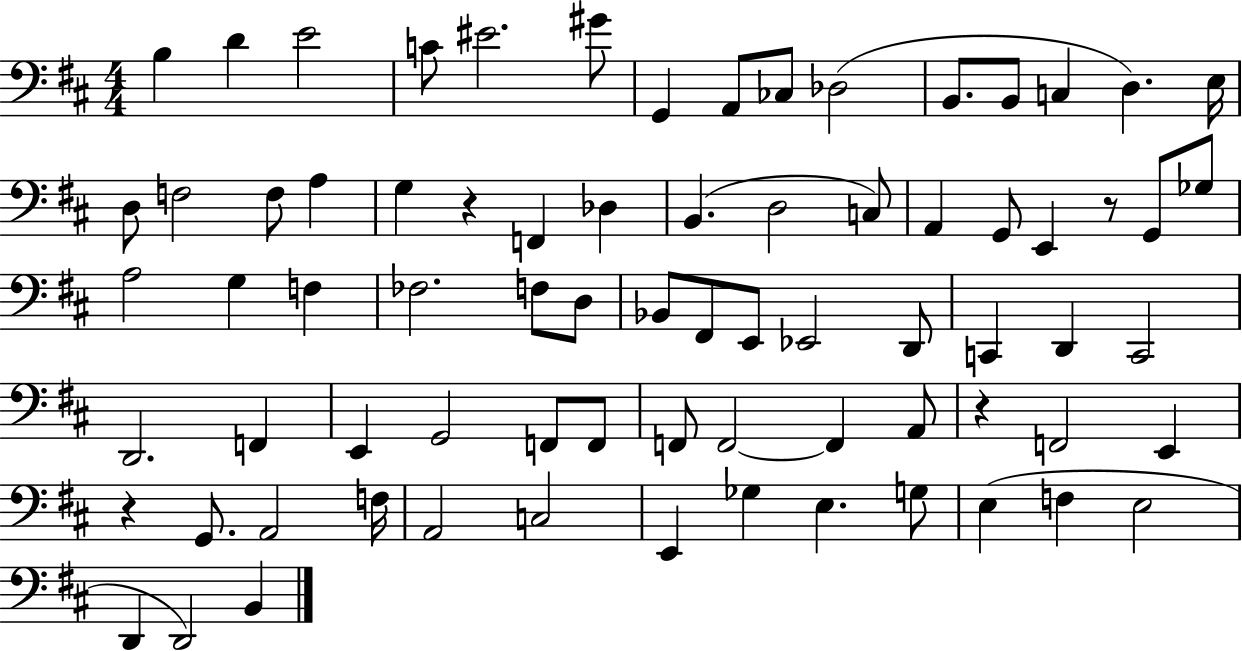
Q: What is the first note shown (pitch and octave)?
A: B3